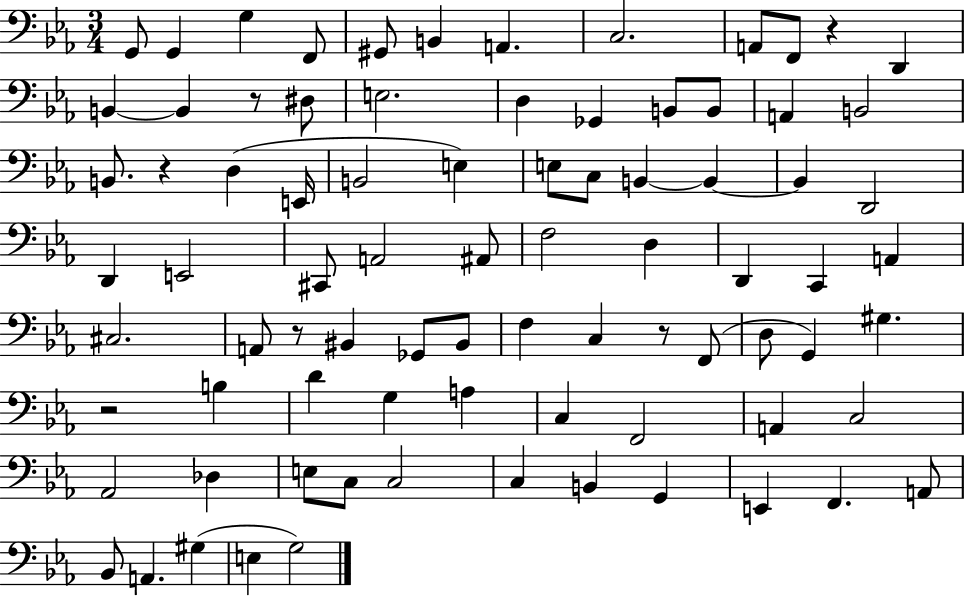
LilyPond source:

{
  \clef bass
  \numericTimeSignature
  \time 3/4
  \key ees \major
  g,8 g,4 g4 f,8 | gis,8 b,4 a,4. | c2. | a,8 f,8 r4 d,4 | \break b,4~ b,4 r8 dis8 | e2. | d4 ges,4 b,8 b,8 | a,4 b,2 | \break b,8. r4 d4( e,16 | b,2 e4) | e8 c8 b,4~ b,4~ | b,4 d,2 | \break d,4 e,2 | cis,8 a,2 ais,8 | f2 d4 | d,4 c,4 a,4 | \break cis2. | a,8 r8 bis,4 ges,8 bis,8 | f4 c4 r8 f,8( | d8 g,4) gis4. | \break r2 b4 | d'4 g4 a4 | c4 f,2 | a,4 c2 | \break aes,2 des4 | e8 c8 c2 | c4 b,4 g,4 | e,4 f,4. a,8 | \break bes,8 a,4. gis4( | e4 g2) | \bar "|."
}